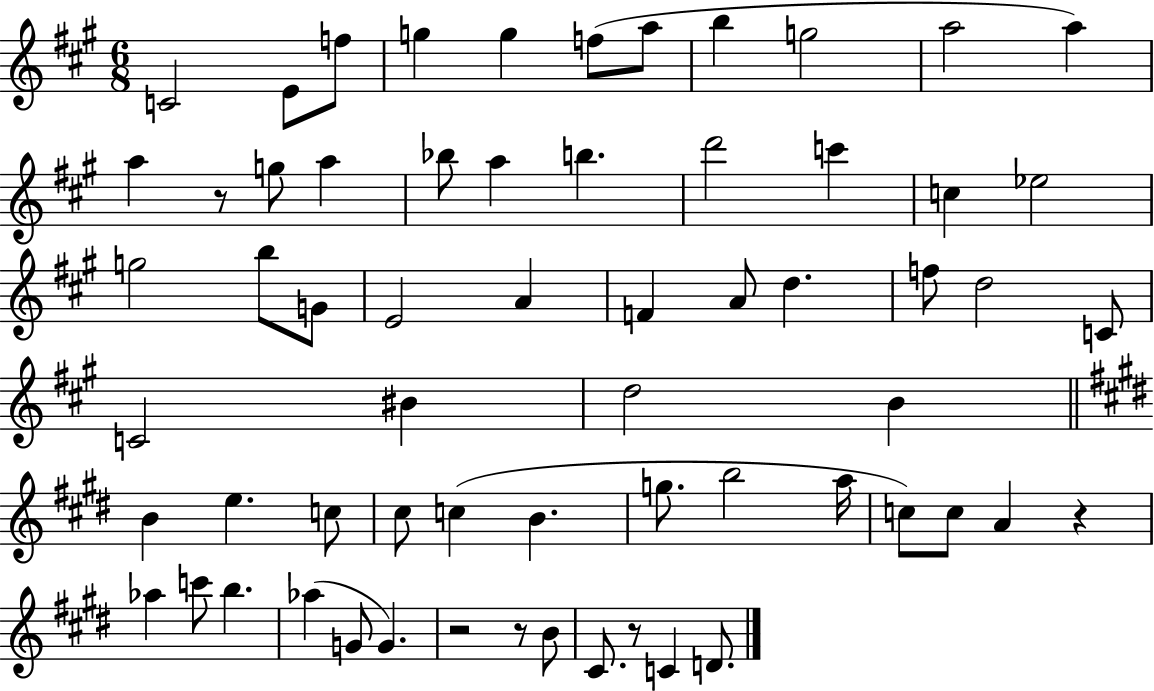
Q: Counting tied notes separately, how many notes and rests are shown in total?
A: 63